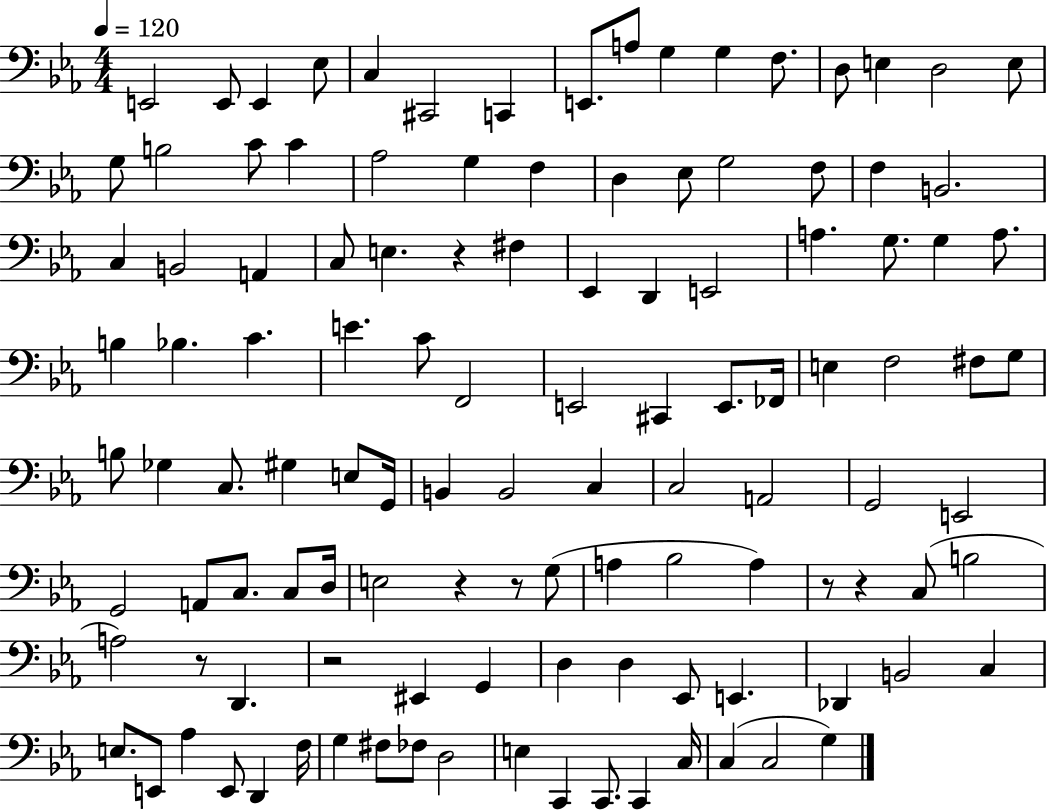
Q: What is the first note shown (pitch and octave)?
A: E2